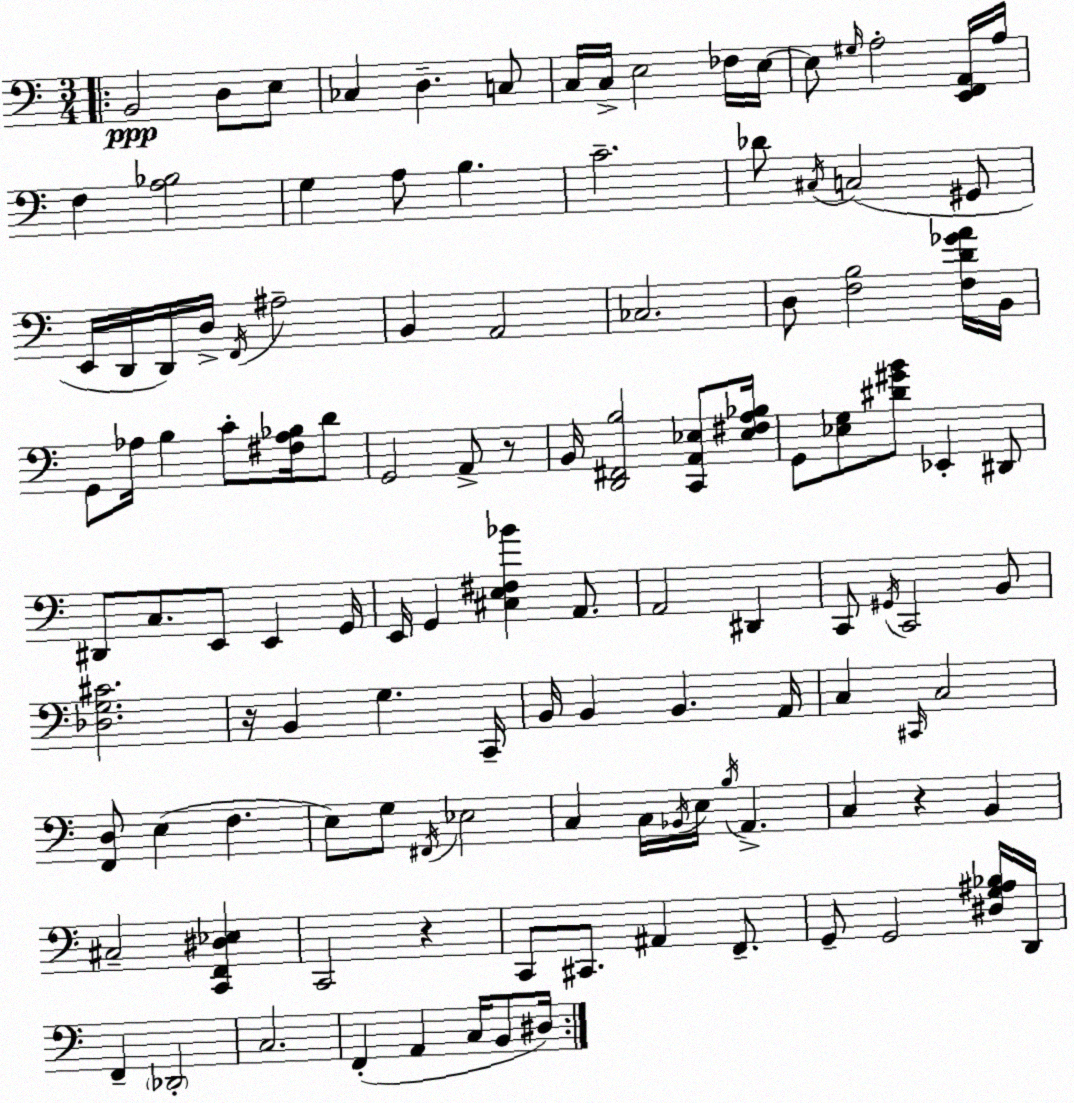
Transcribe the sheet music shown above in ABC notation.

X:1
T:
M:3/4
L:1/8
K:Am clef=bass
|: !ppp!B,,4 D, E, | _C,2 !tenuto!D,3 =C, | C,/2 !accent!C,/2 E,4 _F,/2 E,/2- | E, {^G,/2} .A,4 [E,,F,,A,,]/2 A,/2 |
F,2 [A,_B,]4 | G,2 A, B,3 | !tenuto!C6 | _D {/^C,/2} (=C,4 ^G,, |
E,,/2 D,,/2 D,,/2) !accent!D,/2 {/F,,/2} !tenuto!^A,4 | B,,2 A,,4 | _C,6 | D, [F,B,]4 [F,D_GA]/2 B,,/2 |
G,, _A,/2 B,2 .C [^F,_A,_B,]/2 D | G,,4 !accent!A,, z | B,,/2 [D,,^F,,B,]4 [C,,A,,_E,] [_E,^F,A,_B,]/2 | G,, [_E,G,] [^D^GB] ._E,,2 ^D,, |
^D,, C,3/2 E,, E,,2 G,,/2 | E,,/2 G,,2 [^C,E,^F,_B]2 A,,3/2 | A,,4 ^D,,2 | C,, {/^G,,/2} C,,4 B,, |
[_D,G,^C]6 | z/2 B,,2 G,3 !tenuto!C,,/2 | B,,/2 B,,2 B,,3 A,,/2 | C,2 {^C,,/2} =C,4 |
[F,,D,] (E,2 F,3 | E,) G, {/^F,,/2} _E,4 | C,2 C,/2 {/_B,,/2} E,/2 {/=B,/2} !accent!A,,3 | C,2 z2 B,,2 |
!tenuto!^C,4 [=C,,F,,^D,_E,]2 | C,,4 z2 | C,, ^C,,3/2 ^A,,2 !tenuto!F,,3/2 | !tenuto!G,, G,,4 [^D,G,^A,_B,]/2 =D,,/2 |
!tenuto!F,,2 ._D,,4 | C,6 | (.F,,2 A,,2 C,/2 B,, ^D,/2) :|